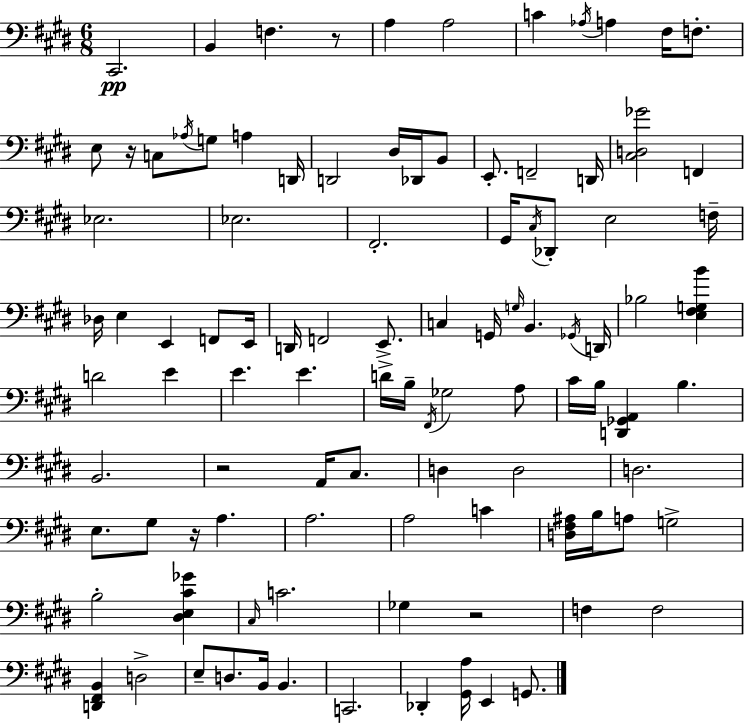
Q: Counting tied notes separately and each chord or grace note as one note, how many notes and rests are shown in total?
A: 101